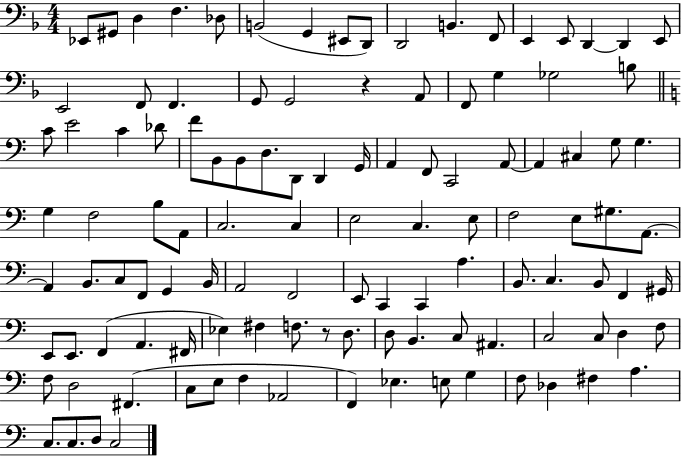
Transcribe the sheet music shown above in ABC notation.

X:1
T:
M:4/4
L:1/8
K:F clef=bass
_E,, ^G,, D,2 F,3 _D, | (=B,,4 G,,2 ^E,, D,,) | D,,4 =B,,3 F,, | E,,2 E,, D,,2- D,,2 E,, |
E,,4 F,, F,,3 | G,, G,,4 z2 A,, | F,, G,2 _G,4 =B, ||
K:C clef=bass
C E4 C2 _D | F B,, B,, D,3/2 D,, D,,2 G,,/2 | A,,2 F,, C,,4 A,,- | A,,2 ^C,2 G, G,3 |
G,2 F,4 B, A,, | C,6 C,2 | E,4 C,3 E, | F,4 E, ^G,3/2 A,,3/2- |
A,,2 B,,3/2 C, F,, G,,2 B,,/2 | A,,4 F,,4 | E,, C,,2 C,,2 A,3 | B,,3/2 C,3 B,, F,,2 ^G,,/2 |
E,, E,,3/2 (F,,2 A,,3 ^F,,/2 | _E,2) ^F,2 =F,3/2 z D,3/2 | D, B,,3 C, ^A,,3 | C,4 C, D,2 F, |
F, D,4 (^F,,3 | C, E, F,2 _A,,4 | F,,2) _E,3 =E, G,2 | F, _D,2 ^F,2 A,3 |
C,3/2 C,3/2 D, C,4 |]